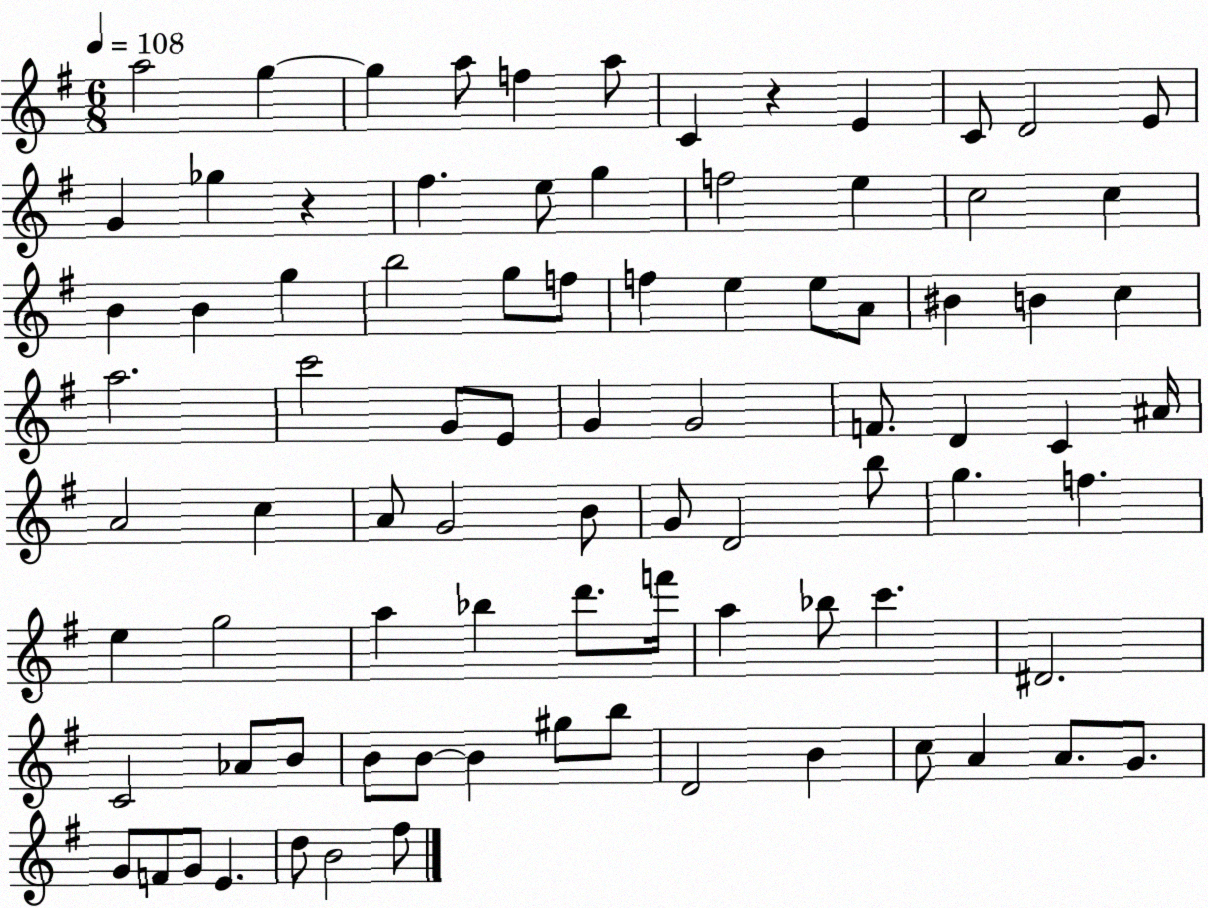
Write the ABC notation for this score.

X:1
T:
M:6/8
L:1/8
Q:1/4=108
K:G
a4 g2- | g2 a =f2 a | C2 z2 E2 | C D4 E |
G2 _g2 z2 | f3 e g2 | =f4 e2 | c4 c2 |
B2 B2 g2 | b4 g =f | =f2 e2 e A | ^B2 =B2 c2 |
a6 | c'4 G E | G2 G4 | =F3/2 D2 C2 ^A/2 |
A4 c2 | A G4 B | G D4 b | g3 =f3 |
e2 g4 | a2 _b2 d'3/2 =f'/2 | a2 _b c'3 | ^D6 |
C4 _A B | B B- B2 ^g b | D4 B2 | c A2 A3/2 G3/2 |
G =F G E3 | d B4 f |]